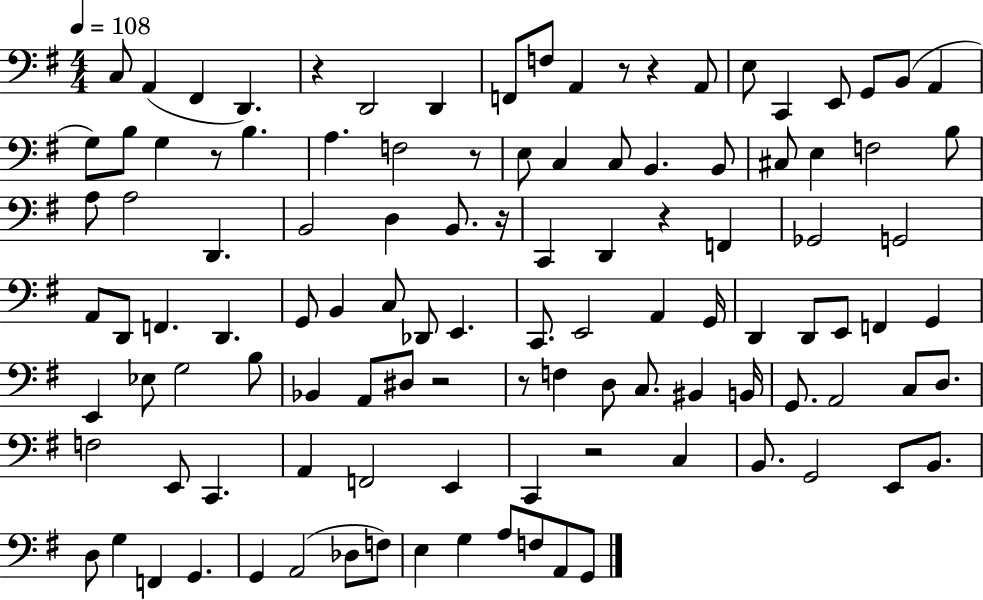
C3/e A2/q F#2/q D2/q. R/q D2/h D2/q F2/e F3/e A2/q R/e R/q A2/e E3/e C2/q E2/e G2/e B2/e A2/q G3/e B3/e G3/q R/e B3/q. A3/q. F3/h R/e E3/e C3/q C3/e B2/q. B2/e C#3/e E3/q F3/h B3/e A3/e A3/h D2/q. B2/h D3/q B2/e. R/s C2/q D2/q R/q F2/q Gb2/h G2/h A2/e D2/e F2/q. D2/q. G2/e B2/q C3/e Db2/e E2/q. C2/e. E2/h A2/q G2/s D2/q D2/e E2/e F2/q G2/q E2/q Eb3/e G3/h B3/e Bb2/q A2/e D#3/e R/h R/e F3/q D3/e C3/e. B#2/q B2/s G2/e. A2/h C3/e D3/e. F3/h E2/e C2/q. A2/q F2/h E2/q C2/q R/h C3/q B2/e. G2/h E2/e B2/e. D3/e G3/q F2/q G2/q. G2/q A2/h Db3/e F3/e E3/q G3/q A3/e F3/e A2/e G2/e